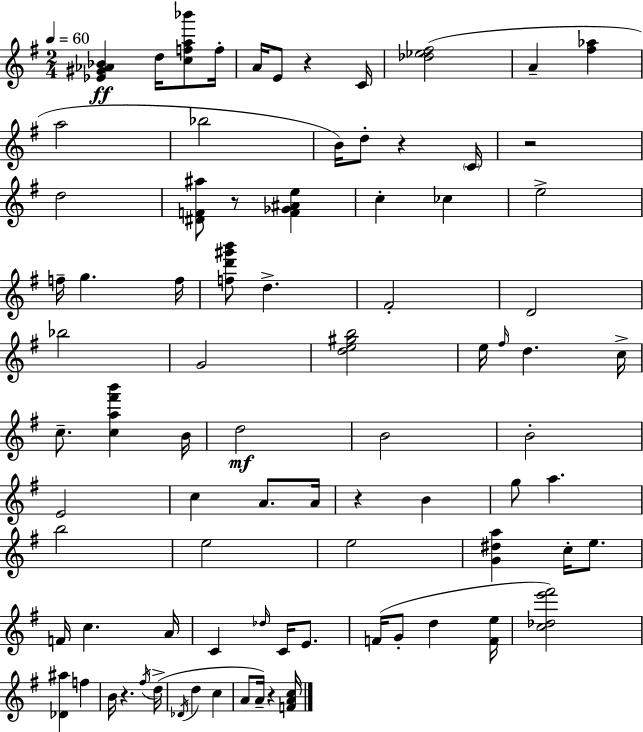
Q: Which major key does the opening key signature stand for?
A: G major